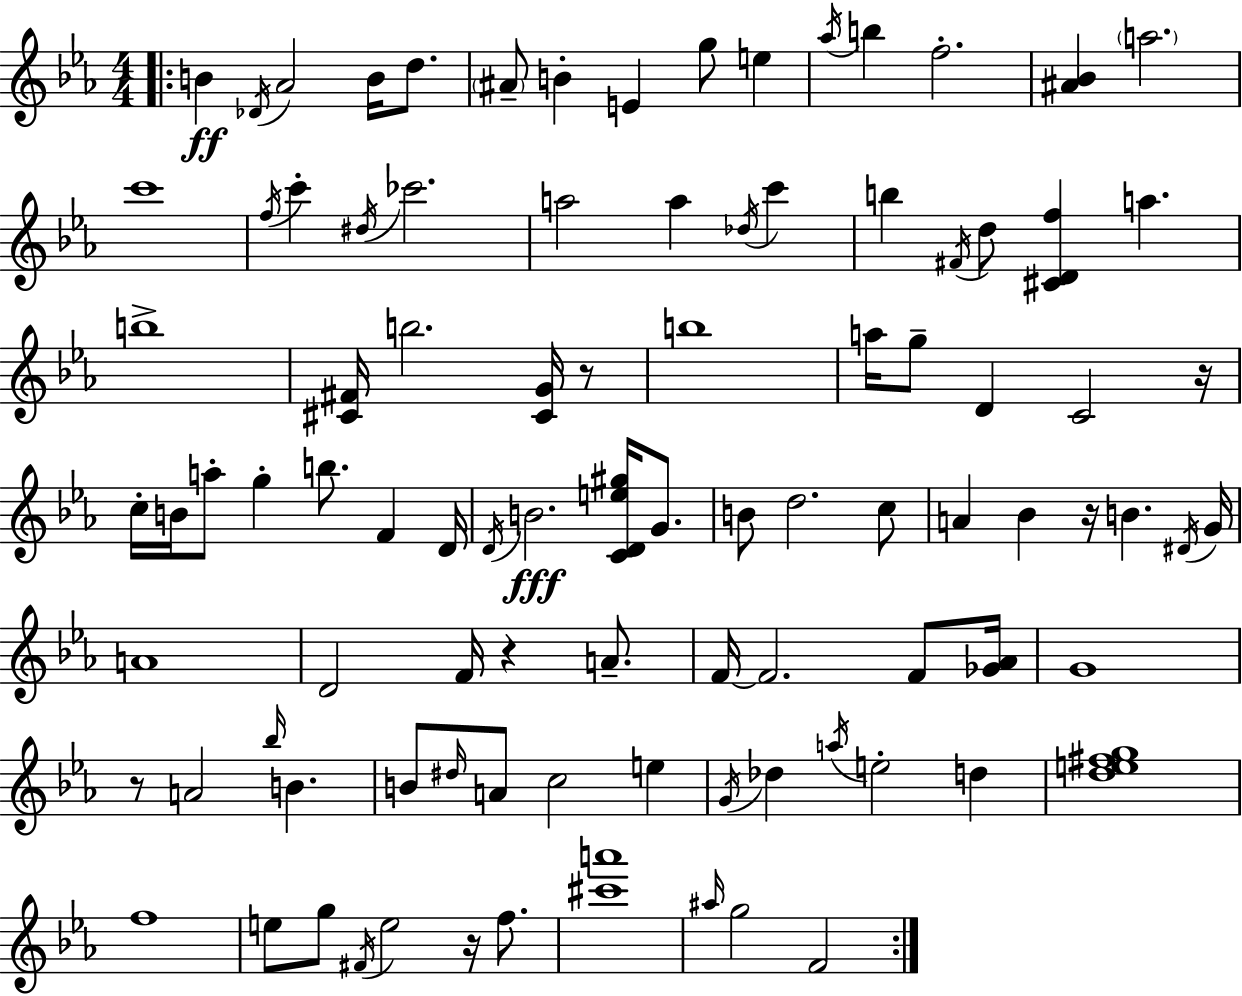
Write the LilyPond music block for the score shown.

{
  \clef treble
  \numericTimeSignature
  \time 4/4
  \key ees \major
  \repeat volta 2 { \bar ".|:" b'4\ff \acciaccatura { des'16 } aes'2 b'16 d''8. | \parenthesize ais'8-- b'4-. e'4 g''8 e''4 | \acciaccatura { aes''16 } b''4 f''2.-. | <ais' bes'>4 \parenthesize a''2. | \break c'''1 | \acciaccatura { f''16 } c'''4-. \acciaccatura { dis''16 } ces'''2. | a''2 a''4 \acciaccatura { des''16 } c'''4 | b''4 \acciaccatura { fis'16 } d''8 <cis' d' f''>4 a''4. | \break b''1-> | <cis' fis'>16 b''2. <cis' g'>16 r8 | b''1 | a''16 g''8-- d'4 c'2 r16 | \break c''16-. b'16 a''8-. g''4-. b''8. f'4 d'16 | \acciaccatura { d'16 } b'2.\fff <c' d' e'' gis''>16 g'8. | b'8 d''2. c''8 | a'4 bes'4 r16 b'4. \acciaccatura { dis'16 } g'16 | \break a'1 | d'2 f'16 r4 a'8.-- | f'16~ f'2. f'8 <ges' aes'>16 | g'1 | \break r8 a'2 \grace { bes''16 } b'4. | b'8 \grace { dis''16 } a'8 c''2 e''4 | \acciaccatura { g'16 } des''4 \acciaccatura { a''16 } e''2-. d''4 | <d'' e'' fis'' g''>1 | \break f''1 | e''8 g''8 \acciaccatura { fis'16 } e''2 r16 f''8. | <cis''' a'''>1 | \grace { ais''16 } g''2 f'2 | \break }
}